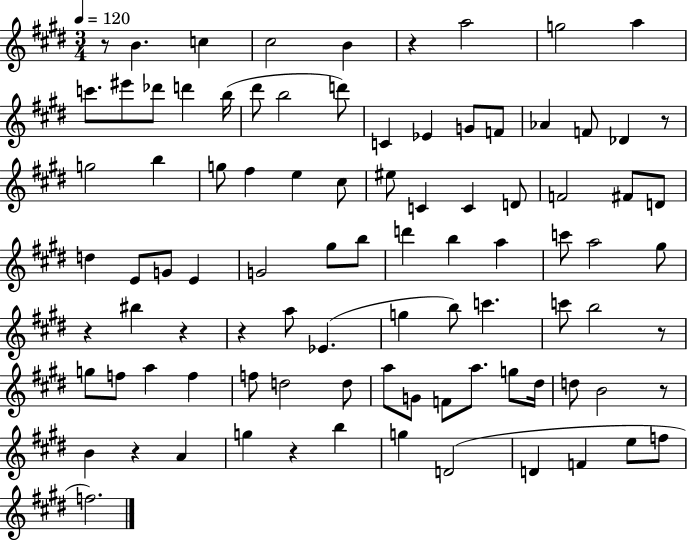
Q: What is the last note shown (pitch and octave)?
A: F5